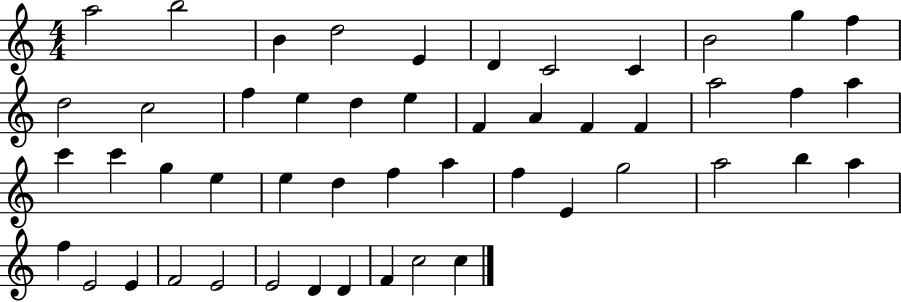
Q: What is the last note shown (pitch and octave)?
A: C5